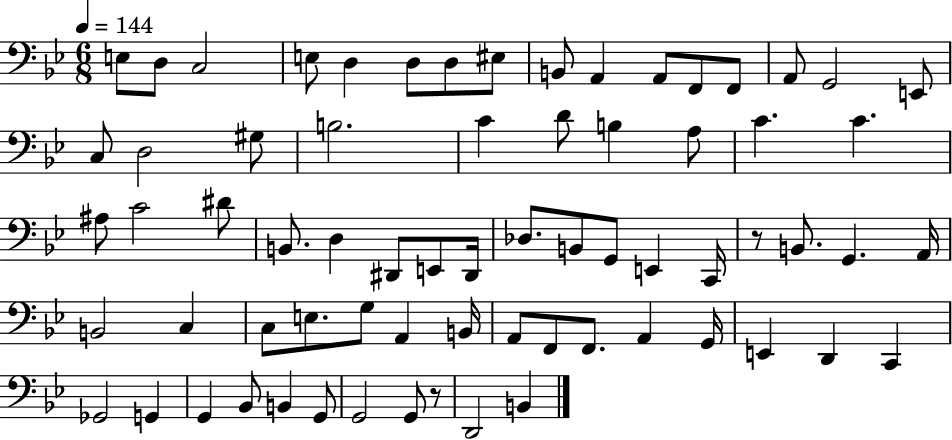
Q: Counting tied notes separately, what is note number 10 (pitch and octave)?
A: A2